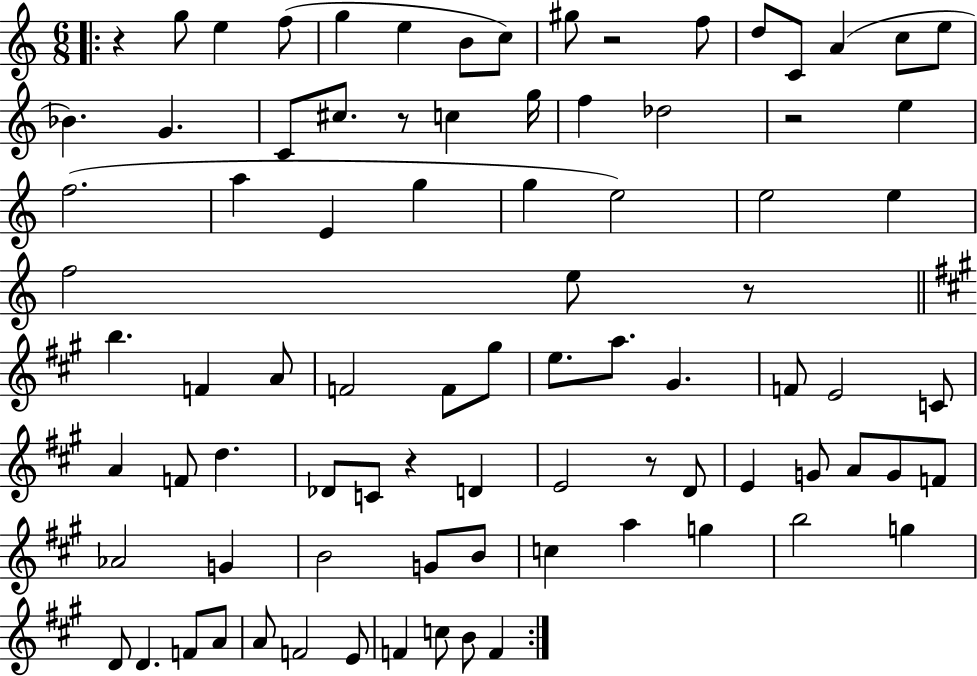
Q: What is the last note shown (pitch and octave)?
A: F4